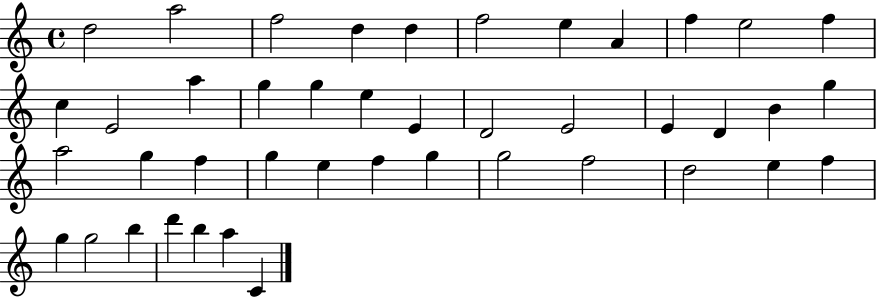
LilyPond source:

{
  \clef treble
  \time 4/4
  \defaultTimeSignature
  \key c \major
  d''2 a''2 | f''2 d''4 d''4 | f''2 e''4 a'4 | f''4 e''2 f''4 | \break c''4 e'2 a''4 | g''4 g''4 e''4 e'4 | d'2 e'2 | e'4 d'4 b'4 g''4 | \break a''2 g''4 f''4 | g''4 e''4 f''4 g''4 | g''2 f''2 | d''2 e''4 f''4 | \break g''4 g''2 b''4 | d'''4 b''4 a''4 c'4 | \bar "|."
}